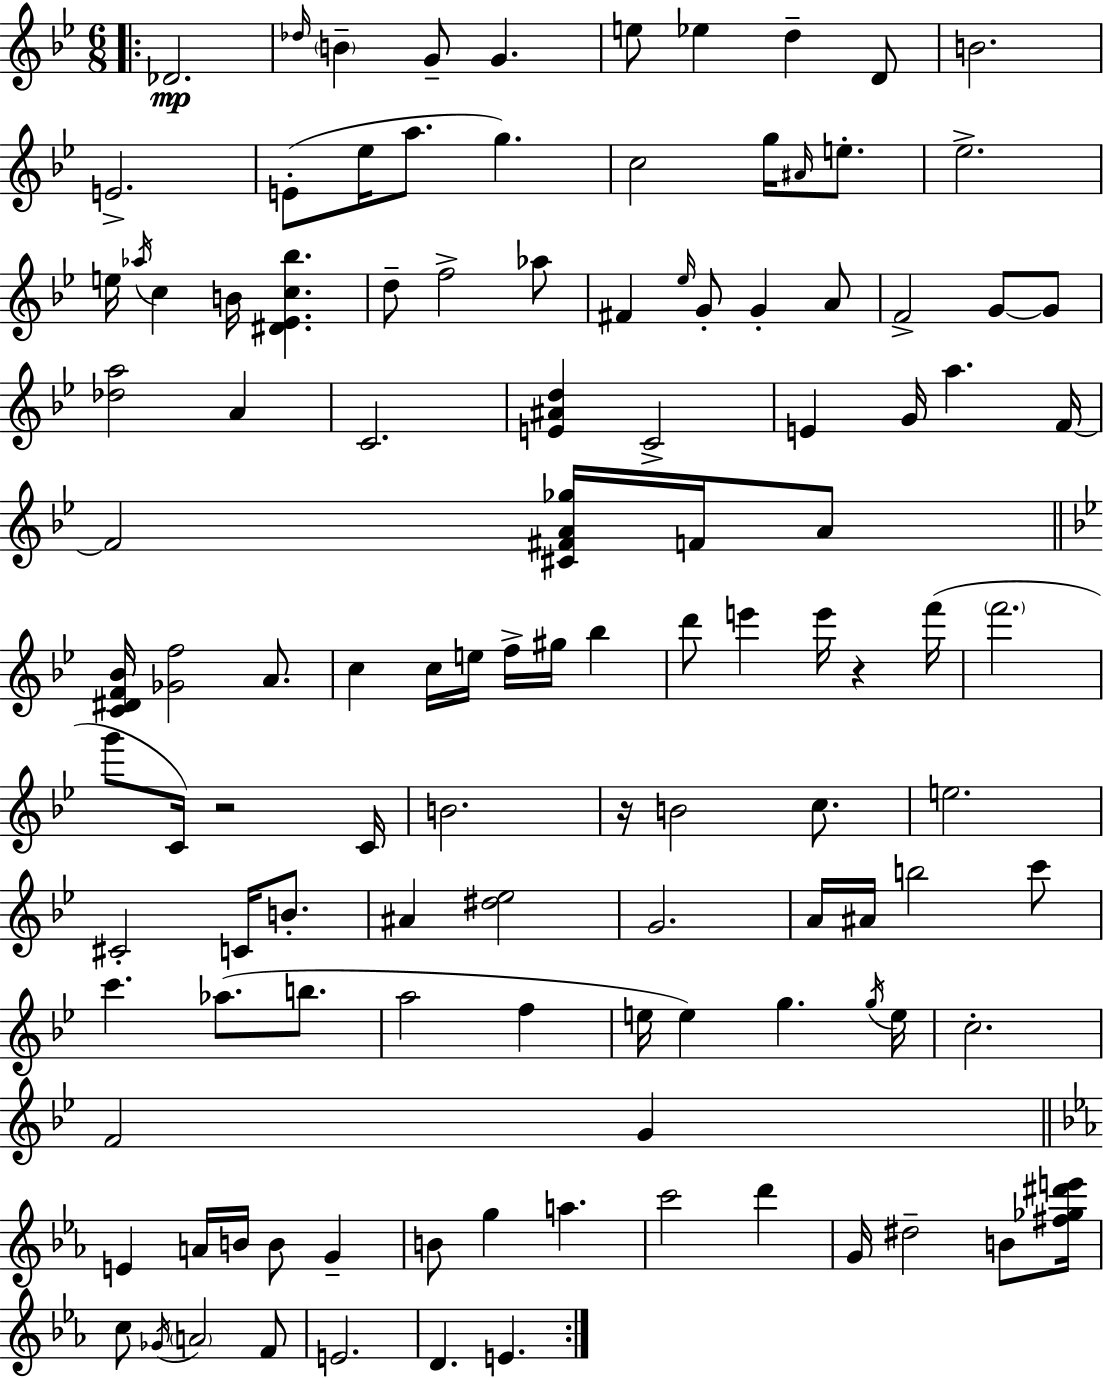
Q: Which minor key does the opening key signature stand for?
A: G minor